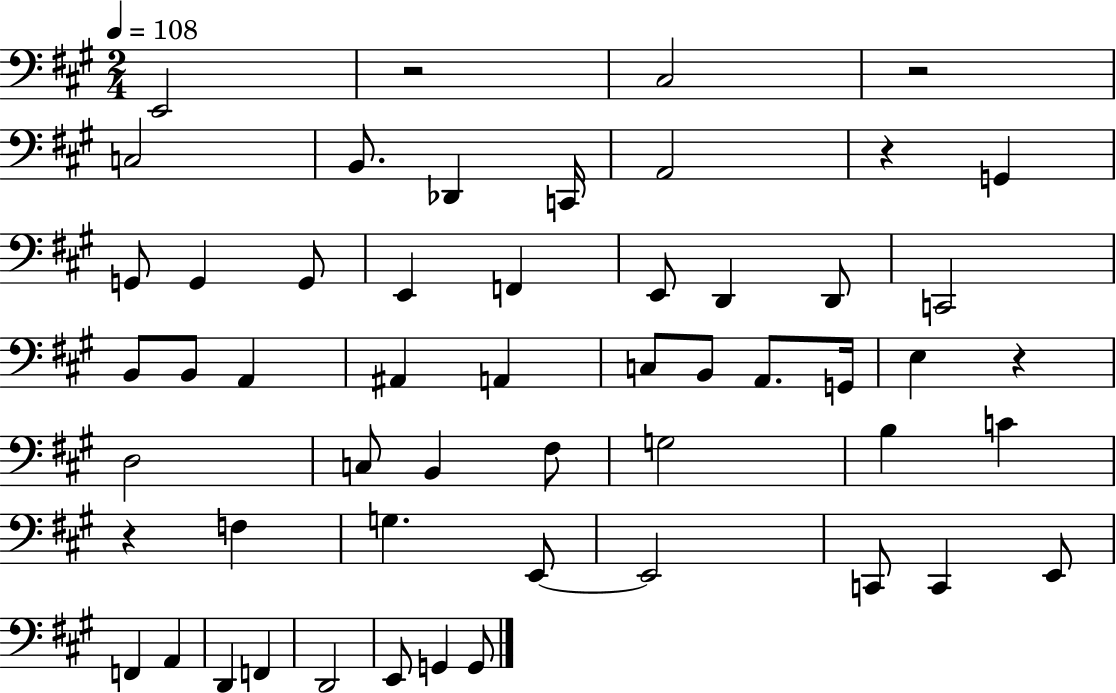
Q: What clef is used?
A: bass